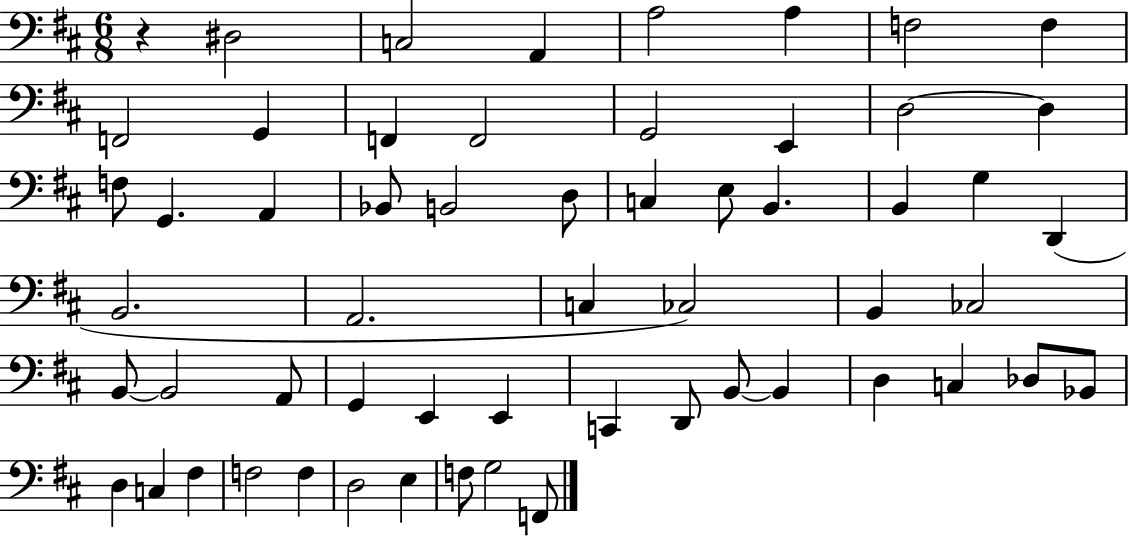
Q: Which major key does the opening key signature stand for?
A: D major